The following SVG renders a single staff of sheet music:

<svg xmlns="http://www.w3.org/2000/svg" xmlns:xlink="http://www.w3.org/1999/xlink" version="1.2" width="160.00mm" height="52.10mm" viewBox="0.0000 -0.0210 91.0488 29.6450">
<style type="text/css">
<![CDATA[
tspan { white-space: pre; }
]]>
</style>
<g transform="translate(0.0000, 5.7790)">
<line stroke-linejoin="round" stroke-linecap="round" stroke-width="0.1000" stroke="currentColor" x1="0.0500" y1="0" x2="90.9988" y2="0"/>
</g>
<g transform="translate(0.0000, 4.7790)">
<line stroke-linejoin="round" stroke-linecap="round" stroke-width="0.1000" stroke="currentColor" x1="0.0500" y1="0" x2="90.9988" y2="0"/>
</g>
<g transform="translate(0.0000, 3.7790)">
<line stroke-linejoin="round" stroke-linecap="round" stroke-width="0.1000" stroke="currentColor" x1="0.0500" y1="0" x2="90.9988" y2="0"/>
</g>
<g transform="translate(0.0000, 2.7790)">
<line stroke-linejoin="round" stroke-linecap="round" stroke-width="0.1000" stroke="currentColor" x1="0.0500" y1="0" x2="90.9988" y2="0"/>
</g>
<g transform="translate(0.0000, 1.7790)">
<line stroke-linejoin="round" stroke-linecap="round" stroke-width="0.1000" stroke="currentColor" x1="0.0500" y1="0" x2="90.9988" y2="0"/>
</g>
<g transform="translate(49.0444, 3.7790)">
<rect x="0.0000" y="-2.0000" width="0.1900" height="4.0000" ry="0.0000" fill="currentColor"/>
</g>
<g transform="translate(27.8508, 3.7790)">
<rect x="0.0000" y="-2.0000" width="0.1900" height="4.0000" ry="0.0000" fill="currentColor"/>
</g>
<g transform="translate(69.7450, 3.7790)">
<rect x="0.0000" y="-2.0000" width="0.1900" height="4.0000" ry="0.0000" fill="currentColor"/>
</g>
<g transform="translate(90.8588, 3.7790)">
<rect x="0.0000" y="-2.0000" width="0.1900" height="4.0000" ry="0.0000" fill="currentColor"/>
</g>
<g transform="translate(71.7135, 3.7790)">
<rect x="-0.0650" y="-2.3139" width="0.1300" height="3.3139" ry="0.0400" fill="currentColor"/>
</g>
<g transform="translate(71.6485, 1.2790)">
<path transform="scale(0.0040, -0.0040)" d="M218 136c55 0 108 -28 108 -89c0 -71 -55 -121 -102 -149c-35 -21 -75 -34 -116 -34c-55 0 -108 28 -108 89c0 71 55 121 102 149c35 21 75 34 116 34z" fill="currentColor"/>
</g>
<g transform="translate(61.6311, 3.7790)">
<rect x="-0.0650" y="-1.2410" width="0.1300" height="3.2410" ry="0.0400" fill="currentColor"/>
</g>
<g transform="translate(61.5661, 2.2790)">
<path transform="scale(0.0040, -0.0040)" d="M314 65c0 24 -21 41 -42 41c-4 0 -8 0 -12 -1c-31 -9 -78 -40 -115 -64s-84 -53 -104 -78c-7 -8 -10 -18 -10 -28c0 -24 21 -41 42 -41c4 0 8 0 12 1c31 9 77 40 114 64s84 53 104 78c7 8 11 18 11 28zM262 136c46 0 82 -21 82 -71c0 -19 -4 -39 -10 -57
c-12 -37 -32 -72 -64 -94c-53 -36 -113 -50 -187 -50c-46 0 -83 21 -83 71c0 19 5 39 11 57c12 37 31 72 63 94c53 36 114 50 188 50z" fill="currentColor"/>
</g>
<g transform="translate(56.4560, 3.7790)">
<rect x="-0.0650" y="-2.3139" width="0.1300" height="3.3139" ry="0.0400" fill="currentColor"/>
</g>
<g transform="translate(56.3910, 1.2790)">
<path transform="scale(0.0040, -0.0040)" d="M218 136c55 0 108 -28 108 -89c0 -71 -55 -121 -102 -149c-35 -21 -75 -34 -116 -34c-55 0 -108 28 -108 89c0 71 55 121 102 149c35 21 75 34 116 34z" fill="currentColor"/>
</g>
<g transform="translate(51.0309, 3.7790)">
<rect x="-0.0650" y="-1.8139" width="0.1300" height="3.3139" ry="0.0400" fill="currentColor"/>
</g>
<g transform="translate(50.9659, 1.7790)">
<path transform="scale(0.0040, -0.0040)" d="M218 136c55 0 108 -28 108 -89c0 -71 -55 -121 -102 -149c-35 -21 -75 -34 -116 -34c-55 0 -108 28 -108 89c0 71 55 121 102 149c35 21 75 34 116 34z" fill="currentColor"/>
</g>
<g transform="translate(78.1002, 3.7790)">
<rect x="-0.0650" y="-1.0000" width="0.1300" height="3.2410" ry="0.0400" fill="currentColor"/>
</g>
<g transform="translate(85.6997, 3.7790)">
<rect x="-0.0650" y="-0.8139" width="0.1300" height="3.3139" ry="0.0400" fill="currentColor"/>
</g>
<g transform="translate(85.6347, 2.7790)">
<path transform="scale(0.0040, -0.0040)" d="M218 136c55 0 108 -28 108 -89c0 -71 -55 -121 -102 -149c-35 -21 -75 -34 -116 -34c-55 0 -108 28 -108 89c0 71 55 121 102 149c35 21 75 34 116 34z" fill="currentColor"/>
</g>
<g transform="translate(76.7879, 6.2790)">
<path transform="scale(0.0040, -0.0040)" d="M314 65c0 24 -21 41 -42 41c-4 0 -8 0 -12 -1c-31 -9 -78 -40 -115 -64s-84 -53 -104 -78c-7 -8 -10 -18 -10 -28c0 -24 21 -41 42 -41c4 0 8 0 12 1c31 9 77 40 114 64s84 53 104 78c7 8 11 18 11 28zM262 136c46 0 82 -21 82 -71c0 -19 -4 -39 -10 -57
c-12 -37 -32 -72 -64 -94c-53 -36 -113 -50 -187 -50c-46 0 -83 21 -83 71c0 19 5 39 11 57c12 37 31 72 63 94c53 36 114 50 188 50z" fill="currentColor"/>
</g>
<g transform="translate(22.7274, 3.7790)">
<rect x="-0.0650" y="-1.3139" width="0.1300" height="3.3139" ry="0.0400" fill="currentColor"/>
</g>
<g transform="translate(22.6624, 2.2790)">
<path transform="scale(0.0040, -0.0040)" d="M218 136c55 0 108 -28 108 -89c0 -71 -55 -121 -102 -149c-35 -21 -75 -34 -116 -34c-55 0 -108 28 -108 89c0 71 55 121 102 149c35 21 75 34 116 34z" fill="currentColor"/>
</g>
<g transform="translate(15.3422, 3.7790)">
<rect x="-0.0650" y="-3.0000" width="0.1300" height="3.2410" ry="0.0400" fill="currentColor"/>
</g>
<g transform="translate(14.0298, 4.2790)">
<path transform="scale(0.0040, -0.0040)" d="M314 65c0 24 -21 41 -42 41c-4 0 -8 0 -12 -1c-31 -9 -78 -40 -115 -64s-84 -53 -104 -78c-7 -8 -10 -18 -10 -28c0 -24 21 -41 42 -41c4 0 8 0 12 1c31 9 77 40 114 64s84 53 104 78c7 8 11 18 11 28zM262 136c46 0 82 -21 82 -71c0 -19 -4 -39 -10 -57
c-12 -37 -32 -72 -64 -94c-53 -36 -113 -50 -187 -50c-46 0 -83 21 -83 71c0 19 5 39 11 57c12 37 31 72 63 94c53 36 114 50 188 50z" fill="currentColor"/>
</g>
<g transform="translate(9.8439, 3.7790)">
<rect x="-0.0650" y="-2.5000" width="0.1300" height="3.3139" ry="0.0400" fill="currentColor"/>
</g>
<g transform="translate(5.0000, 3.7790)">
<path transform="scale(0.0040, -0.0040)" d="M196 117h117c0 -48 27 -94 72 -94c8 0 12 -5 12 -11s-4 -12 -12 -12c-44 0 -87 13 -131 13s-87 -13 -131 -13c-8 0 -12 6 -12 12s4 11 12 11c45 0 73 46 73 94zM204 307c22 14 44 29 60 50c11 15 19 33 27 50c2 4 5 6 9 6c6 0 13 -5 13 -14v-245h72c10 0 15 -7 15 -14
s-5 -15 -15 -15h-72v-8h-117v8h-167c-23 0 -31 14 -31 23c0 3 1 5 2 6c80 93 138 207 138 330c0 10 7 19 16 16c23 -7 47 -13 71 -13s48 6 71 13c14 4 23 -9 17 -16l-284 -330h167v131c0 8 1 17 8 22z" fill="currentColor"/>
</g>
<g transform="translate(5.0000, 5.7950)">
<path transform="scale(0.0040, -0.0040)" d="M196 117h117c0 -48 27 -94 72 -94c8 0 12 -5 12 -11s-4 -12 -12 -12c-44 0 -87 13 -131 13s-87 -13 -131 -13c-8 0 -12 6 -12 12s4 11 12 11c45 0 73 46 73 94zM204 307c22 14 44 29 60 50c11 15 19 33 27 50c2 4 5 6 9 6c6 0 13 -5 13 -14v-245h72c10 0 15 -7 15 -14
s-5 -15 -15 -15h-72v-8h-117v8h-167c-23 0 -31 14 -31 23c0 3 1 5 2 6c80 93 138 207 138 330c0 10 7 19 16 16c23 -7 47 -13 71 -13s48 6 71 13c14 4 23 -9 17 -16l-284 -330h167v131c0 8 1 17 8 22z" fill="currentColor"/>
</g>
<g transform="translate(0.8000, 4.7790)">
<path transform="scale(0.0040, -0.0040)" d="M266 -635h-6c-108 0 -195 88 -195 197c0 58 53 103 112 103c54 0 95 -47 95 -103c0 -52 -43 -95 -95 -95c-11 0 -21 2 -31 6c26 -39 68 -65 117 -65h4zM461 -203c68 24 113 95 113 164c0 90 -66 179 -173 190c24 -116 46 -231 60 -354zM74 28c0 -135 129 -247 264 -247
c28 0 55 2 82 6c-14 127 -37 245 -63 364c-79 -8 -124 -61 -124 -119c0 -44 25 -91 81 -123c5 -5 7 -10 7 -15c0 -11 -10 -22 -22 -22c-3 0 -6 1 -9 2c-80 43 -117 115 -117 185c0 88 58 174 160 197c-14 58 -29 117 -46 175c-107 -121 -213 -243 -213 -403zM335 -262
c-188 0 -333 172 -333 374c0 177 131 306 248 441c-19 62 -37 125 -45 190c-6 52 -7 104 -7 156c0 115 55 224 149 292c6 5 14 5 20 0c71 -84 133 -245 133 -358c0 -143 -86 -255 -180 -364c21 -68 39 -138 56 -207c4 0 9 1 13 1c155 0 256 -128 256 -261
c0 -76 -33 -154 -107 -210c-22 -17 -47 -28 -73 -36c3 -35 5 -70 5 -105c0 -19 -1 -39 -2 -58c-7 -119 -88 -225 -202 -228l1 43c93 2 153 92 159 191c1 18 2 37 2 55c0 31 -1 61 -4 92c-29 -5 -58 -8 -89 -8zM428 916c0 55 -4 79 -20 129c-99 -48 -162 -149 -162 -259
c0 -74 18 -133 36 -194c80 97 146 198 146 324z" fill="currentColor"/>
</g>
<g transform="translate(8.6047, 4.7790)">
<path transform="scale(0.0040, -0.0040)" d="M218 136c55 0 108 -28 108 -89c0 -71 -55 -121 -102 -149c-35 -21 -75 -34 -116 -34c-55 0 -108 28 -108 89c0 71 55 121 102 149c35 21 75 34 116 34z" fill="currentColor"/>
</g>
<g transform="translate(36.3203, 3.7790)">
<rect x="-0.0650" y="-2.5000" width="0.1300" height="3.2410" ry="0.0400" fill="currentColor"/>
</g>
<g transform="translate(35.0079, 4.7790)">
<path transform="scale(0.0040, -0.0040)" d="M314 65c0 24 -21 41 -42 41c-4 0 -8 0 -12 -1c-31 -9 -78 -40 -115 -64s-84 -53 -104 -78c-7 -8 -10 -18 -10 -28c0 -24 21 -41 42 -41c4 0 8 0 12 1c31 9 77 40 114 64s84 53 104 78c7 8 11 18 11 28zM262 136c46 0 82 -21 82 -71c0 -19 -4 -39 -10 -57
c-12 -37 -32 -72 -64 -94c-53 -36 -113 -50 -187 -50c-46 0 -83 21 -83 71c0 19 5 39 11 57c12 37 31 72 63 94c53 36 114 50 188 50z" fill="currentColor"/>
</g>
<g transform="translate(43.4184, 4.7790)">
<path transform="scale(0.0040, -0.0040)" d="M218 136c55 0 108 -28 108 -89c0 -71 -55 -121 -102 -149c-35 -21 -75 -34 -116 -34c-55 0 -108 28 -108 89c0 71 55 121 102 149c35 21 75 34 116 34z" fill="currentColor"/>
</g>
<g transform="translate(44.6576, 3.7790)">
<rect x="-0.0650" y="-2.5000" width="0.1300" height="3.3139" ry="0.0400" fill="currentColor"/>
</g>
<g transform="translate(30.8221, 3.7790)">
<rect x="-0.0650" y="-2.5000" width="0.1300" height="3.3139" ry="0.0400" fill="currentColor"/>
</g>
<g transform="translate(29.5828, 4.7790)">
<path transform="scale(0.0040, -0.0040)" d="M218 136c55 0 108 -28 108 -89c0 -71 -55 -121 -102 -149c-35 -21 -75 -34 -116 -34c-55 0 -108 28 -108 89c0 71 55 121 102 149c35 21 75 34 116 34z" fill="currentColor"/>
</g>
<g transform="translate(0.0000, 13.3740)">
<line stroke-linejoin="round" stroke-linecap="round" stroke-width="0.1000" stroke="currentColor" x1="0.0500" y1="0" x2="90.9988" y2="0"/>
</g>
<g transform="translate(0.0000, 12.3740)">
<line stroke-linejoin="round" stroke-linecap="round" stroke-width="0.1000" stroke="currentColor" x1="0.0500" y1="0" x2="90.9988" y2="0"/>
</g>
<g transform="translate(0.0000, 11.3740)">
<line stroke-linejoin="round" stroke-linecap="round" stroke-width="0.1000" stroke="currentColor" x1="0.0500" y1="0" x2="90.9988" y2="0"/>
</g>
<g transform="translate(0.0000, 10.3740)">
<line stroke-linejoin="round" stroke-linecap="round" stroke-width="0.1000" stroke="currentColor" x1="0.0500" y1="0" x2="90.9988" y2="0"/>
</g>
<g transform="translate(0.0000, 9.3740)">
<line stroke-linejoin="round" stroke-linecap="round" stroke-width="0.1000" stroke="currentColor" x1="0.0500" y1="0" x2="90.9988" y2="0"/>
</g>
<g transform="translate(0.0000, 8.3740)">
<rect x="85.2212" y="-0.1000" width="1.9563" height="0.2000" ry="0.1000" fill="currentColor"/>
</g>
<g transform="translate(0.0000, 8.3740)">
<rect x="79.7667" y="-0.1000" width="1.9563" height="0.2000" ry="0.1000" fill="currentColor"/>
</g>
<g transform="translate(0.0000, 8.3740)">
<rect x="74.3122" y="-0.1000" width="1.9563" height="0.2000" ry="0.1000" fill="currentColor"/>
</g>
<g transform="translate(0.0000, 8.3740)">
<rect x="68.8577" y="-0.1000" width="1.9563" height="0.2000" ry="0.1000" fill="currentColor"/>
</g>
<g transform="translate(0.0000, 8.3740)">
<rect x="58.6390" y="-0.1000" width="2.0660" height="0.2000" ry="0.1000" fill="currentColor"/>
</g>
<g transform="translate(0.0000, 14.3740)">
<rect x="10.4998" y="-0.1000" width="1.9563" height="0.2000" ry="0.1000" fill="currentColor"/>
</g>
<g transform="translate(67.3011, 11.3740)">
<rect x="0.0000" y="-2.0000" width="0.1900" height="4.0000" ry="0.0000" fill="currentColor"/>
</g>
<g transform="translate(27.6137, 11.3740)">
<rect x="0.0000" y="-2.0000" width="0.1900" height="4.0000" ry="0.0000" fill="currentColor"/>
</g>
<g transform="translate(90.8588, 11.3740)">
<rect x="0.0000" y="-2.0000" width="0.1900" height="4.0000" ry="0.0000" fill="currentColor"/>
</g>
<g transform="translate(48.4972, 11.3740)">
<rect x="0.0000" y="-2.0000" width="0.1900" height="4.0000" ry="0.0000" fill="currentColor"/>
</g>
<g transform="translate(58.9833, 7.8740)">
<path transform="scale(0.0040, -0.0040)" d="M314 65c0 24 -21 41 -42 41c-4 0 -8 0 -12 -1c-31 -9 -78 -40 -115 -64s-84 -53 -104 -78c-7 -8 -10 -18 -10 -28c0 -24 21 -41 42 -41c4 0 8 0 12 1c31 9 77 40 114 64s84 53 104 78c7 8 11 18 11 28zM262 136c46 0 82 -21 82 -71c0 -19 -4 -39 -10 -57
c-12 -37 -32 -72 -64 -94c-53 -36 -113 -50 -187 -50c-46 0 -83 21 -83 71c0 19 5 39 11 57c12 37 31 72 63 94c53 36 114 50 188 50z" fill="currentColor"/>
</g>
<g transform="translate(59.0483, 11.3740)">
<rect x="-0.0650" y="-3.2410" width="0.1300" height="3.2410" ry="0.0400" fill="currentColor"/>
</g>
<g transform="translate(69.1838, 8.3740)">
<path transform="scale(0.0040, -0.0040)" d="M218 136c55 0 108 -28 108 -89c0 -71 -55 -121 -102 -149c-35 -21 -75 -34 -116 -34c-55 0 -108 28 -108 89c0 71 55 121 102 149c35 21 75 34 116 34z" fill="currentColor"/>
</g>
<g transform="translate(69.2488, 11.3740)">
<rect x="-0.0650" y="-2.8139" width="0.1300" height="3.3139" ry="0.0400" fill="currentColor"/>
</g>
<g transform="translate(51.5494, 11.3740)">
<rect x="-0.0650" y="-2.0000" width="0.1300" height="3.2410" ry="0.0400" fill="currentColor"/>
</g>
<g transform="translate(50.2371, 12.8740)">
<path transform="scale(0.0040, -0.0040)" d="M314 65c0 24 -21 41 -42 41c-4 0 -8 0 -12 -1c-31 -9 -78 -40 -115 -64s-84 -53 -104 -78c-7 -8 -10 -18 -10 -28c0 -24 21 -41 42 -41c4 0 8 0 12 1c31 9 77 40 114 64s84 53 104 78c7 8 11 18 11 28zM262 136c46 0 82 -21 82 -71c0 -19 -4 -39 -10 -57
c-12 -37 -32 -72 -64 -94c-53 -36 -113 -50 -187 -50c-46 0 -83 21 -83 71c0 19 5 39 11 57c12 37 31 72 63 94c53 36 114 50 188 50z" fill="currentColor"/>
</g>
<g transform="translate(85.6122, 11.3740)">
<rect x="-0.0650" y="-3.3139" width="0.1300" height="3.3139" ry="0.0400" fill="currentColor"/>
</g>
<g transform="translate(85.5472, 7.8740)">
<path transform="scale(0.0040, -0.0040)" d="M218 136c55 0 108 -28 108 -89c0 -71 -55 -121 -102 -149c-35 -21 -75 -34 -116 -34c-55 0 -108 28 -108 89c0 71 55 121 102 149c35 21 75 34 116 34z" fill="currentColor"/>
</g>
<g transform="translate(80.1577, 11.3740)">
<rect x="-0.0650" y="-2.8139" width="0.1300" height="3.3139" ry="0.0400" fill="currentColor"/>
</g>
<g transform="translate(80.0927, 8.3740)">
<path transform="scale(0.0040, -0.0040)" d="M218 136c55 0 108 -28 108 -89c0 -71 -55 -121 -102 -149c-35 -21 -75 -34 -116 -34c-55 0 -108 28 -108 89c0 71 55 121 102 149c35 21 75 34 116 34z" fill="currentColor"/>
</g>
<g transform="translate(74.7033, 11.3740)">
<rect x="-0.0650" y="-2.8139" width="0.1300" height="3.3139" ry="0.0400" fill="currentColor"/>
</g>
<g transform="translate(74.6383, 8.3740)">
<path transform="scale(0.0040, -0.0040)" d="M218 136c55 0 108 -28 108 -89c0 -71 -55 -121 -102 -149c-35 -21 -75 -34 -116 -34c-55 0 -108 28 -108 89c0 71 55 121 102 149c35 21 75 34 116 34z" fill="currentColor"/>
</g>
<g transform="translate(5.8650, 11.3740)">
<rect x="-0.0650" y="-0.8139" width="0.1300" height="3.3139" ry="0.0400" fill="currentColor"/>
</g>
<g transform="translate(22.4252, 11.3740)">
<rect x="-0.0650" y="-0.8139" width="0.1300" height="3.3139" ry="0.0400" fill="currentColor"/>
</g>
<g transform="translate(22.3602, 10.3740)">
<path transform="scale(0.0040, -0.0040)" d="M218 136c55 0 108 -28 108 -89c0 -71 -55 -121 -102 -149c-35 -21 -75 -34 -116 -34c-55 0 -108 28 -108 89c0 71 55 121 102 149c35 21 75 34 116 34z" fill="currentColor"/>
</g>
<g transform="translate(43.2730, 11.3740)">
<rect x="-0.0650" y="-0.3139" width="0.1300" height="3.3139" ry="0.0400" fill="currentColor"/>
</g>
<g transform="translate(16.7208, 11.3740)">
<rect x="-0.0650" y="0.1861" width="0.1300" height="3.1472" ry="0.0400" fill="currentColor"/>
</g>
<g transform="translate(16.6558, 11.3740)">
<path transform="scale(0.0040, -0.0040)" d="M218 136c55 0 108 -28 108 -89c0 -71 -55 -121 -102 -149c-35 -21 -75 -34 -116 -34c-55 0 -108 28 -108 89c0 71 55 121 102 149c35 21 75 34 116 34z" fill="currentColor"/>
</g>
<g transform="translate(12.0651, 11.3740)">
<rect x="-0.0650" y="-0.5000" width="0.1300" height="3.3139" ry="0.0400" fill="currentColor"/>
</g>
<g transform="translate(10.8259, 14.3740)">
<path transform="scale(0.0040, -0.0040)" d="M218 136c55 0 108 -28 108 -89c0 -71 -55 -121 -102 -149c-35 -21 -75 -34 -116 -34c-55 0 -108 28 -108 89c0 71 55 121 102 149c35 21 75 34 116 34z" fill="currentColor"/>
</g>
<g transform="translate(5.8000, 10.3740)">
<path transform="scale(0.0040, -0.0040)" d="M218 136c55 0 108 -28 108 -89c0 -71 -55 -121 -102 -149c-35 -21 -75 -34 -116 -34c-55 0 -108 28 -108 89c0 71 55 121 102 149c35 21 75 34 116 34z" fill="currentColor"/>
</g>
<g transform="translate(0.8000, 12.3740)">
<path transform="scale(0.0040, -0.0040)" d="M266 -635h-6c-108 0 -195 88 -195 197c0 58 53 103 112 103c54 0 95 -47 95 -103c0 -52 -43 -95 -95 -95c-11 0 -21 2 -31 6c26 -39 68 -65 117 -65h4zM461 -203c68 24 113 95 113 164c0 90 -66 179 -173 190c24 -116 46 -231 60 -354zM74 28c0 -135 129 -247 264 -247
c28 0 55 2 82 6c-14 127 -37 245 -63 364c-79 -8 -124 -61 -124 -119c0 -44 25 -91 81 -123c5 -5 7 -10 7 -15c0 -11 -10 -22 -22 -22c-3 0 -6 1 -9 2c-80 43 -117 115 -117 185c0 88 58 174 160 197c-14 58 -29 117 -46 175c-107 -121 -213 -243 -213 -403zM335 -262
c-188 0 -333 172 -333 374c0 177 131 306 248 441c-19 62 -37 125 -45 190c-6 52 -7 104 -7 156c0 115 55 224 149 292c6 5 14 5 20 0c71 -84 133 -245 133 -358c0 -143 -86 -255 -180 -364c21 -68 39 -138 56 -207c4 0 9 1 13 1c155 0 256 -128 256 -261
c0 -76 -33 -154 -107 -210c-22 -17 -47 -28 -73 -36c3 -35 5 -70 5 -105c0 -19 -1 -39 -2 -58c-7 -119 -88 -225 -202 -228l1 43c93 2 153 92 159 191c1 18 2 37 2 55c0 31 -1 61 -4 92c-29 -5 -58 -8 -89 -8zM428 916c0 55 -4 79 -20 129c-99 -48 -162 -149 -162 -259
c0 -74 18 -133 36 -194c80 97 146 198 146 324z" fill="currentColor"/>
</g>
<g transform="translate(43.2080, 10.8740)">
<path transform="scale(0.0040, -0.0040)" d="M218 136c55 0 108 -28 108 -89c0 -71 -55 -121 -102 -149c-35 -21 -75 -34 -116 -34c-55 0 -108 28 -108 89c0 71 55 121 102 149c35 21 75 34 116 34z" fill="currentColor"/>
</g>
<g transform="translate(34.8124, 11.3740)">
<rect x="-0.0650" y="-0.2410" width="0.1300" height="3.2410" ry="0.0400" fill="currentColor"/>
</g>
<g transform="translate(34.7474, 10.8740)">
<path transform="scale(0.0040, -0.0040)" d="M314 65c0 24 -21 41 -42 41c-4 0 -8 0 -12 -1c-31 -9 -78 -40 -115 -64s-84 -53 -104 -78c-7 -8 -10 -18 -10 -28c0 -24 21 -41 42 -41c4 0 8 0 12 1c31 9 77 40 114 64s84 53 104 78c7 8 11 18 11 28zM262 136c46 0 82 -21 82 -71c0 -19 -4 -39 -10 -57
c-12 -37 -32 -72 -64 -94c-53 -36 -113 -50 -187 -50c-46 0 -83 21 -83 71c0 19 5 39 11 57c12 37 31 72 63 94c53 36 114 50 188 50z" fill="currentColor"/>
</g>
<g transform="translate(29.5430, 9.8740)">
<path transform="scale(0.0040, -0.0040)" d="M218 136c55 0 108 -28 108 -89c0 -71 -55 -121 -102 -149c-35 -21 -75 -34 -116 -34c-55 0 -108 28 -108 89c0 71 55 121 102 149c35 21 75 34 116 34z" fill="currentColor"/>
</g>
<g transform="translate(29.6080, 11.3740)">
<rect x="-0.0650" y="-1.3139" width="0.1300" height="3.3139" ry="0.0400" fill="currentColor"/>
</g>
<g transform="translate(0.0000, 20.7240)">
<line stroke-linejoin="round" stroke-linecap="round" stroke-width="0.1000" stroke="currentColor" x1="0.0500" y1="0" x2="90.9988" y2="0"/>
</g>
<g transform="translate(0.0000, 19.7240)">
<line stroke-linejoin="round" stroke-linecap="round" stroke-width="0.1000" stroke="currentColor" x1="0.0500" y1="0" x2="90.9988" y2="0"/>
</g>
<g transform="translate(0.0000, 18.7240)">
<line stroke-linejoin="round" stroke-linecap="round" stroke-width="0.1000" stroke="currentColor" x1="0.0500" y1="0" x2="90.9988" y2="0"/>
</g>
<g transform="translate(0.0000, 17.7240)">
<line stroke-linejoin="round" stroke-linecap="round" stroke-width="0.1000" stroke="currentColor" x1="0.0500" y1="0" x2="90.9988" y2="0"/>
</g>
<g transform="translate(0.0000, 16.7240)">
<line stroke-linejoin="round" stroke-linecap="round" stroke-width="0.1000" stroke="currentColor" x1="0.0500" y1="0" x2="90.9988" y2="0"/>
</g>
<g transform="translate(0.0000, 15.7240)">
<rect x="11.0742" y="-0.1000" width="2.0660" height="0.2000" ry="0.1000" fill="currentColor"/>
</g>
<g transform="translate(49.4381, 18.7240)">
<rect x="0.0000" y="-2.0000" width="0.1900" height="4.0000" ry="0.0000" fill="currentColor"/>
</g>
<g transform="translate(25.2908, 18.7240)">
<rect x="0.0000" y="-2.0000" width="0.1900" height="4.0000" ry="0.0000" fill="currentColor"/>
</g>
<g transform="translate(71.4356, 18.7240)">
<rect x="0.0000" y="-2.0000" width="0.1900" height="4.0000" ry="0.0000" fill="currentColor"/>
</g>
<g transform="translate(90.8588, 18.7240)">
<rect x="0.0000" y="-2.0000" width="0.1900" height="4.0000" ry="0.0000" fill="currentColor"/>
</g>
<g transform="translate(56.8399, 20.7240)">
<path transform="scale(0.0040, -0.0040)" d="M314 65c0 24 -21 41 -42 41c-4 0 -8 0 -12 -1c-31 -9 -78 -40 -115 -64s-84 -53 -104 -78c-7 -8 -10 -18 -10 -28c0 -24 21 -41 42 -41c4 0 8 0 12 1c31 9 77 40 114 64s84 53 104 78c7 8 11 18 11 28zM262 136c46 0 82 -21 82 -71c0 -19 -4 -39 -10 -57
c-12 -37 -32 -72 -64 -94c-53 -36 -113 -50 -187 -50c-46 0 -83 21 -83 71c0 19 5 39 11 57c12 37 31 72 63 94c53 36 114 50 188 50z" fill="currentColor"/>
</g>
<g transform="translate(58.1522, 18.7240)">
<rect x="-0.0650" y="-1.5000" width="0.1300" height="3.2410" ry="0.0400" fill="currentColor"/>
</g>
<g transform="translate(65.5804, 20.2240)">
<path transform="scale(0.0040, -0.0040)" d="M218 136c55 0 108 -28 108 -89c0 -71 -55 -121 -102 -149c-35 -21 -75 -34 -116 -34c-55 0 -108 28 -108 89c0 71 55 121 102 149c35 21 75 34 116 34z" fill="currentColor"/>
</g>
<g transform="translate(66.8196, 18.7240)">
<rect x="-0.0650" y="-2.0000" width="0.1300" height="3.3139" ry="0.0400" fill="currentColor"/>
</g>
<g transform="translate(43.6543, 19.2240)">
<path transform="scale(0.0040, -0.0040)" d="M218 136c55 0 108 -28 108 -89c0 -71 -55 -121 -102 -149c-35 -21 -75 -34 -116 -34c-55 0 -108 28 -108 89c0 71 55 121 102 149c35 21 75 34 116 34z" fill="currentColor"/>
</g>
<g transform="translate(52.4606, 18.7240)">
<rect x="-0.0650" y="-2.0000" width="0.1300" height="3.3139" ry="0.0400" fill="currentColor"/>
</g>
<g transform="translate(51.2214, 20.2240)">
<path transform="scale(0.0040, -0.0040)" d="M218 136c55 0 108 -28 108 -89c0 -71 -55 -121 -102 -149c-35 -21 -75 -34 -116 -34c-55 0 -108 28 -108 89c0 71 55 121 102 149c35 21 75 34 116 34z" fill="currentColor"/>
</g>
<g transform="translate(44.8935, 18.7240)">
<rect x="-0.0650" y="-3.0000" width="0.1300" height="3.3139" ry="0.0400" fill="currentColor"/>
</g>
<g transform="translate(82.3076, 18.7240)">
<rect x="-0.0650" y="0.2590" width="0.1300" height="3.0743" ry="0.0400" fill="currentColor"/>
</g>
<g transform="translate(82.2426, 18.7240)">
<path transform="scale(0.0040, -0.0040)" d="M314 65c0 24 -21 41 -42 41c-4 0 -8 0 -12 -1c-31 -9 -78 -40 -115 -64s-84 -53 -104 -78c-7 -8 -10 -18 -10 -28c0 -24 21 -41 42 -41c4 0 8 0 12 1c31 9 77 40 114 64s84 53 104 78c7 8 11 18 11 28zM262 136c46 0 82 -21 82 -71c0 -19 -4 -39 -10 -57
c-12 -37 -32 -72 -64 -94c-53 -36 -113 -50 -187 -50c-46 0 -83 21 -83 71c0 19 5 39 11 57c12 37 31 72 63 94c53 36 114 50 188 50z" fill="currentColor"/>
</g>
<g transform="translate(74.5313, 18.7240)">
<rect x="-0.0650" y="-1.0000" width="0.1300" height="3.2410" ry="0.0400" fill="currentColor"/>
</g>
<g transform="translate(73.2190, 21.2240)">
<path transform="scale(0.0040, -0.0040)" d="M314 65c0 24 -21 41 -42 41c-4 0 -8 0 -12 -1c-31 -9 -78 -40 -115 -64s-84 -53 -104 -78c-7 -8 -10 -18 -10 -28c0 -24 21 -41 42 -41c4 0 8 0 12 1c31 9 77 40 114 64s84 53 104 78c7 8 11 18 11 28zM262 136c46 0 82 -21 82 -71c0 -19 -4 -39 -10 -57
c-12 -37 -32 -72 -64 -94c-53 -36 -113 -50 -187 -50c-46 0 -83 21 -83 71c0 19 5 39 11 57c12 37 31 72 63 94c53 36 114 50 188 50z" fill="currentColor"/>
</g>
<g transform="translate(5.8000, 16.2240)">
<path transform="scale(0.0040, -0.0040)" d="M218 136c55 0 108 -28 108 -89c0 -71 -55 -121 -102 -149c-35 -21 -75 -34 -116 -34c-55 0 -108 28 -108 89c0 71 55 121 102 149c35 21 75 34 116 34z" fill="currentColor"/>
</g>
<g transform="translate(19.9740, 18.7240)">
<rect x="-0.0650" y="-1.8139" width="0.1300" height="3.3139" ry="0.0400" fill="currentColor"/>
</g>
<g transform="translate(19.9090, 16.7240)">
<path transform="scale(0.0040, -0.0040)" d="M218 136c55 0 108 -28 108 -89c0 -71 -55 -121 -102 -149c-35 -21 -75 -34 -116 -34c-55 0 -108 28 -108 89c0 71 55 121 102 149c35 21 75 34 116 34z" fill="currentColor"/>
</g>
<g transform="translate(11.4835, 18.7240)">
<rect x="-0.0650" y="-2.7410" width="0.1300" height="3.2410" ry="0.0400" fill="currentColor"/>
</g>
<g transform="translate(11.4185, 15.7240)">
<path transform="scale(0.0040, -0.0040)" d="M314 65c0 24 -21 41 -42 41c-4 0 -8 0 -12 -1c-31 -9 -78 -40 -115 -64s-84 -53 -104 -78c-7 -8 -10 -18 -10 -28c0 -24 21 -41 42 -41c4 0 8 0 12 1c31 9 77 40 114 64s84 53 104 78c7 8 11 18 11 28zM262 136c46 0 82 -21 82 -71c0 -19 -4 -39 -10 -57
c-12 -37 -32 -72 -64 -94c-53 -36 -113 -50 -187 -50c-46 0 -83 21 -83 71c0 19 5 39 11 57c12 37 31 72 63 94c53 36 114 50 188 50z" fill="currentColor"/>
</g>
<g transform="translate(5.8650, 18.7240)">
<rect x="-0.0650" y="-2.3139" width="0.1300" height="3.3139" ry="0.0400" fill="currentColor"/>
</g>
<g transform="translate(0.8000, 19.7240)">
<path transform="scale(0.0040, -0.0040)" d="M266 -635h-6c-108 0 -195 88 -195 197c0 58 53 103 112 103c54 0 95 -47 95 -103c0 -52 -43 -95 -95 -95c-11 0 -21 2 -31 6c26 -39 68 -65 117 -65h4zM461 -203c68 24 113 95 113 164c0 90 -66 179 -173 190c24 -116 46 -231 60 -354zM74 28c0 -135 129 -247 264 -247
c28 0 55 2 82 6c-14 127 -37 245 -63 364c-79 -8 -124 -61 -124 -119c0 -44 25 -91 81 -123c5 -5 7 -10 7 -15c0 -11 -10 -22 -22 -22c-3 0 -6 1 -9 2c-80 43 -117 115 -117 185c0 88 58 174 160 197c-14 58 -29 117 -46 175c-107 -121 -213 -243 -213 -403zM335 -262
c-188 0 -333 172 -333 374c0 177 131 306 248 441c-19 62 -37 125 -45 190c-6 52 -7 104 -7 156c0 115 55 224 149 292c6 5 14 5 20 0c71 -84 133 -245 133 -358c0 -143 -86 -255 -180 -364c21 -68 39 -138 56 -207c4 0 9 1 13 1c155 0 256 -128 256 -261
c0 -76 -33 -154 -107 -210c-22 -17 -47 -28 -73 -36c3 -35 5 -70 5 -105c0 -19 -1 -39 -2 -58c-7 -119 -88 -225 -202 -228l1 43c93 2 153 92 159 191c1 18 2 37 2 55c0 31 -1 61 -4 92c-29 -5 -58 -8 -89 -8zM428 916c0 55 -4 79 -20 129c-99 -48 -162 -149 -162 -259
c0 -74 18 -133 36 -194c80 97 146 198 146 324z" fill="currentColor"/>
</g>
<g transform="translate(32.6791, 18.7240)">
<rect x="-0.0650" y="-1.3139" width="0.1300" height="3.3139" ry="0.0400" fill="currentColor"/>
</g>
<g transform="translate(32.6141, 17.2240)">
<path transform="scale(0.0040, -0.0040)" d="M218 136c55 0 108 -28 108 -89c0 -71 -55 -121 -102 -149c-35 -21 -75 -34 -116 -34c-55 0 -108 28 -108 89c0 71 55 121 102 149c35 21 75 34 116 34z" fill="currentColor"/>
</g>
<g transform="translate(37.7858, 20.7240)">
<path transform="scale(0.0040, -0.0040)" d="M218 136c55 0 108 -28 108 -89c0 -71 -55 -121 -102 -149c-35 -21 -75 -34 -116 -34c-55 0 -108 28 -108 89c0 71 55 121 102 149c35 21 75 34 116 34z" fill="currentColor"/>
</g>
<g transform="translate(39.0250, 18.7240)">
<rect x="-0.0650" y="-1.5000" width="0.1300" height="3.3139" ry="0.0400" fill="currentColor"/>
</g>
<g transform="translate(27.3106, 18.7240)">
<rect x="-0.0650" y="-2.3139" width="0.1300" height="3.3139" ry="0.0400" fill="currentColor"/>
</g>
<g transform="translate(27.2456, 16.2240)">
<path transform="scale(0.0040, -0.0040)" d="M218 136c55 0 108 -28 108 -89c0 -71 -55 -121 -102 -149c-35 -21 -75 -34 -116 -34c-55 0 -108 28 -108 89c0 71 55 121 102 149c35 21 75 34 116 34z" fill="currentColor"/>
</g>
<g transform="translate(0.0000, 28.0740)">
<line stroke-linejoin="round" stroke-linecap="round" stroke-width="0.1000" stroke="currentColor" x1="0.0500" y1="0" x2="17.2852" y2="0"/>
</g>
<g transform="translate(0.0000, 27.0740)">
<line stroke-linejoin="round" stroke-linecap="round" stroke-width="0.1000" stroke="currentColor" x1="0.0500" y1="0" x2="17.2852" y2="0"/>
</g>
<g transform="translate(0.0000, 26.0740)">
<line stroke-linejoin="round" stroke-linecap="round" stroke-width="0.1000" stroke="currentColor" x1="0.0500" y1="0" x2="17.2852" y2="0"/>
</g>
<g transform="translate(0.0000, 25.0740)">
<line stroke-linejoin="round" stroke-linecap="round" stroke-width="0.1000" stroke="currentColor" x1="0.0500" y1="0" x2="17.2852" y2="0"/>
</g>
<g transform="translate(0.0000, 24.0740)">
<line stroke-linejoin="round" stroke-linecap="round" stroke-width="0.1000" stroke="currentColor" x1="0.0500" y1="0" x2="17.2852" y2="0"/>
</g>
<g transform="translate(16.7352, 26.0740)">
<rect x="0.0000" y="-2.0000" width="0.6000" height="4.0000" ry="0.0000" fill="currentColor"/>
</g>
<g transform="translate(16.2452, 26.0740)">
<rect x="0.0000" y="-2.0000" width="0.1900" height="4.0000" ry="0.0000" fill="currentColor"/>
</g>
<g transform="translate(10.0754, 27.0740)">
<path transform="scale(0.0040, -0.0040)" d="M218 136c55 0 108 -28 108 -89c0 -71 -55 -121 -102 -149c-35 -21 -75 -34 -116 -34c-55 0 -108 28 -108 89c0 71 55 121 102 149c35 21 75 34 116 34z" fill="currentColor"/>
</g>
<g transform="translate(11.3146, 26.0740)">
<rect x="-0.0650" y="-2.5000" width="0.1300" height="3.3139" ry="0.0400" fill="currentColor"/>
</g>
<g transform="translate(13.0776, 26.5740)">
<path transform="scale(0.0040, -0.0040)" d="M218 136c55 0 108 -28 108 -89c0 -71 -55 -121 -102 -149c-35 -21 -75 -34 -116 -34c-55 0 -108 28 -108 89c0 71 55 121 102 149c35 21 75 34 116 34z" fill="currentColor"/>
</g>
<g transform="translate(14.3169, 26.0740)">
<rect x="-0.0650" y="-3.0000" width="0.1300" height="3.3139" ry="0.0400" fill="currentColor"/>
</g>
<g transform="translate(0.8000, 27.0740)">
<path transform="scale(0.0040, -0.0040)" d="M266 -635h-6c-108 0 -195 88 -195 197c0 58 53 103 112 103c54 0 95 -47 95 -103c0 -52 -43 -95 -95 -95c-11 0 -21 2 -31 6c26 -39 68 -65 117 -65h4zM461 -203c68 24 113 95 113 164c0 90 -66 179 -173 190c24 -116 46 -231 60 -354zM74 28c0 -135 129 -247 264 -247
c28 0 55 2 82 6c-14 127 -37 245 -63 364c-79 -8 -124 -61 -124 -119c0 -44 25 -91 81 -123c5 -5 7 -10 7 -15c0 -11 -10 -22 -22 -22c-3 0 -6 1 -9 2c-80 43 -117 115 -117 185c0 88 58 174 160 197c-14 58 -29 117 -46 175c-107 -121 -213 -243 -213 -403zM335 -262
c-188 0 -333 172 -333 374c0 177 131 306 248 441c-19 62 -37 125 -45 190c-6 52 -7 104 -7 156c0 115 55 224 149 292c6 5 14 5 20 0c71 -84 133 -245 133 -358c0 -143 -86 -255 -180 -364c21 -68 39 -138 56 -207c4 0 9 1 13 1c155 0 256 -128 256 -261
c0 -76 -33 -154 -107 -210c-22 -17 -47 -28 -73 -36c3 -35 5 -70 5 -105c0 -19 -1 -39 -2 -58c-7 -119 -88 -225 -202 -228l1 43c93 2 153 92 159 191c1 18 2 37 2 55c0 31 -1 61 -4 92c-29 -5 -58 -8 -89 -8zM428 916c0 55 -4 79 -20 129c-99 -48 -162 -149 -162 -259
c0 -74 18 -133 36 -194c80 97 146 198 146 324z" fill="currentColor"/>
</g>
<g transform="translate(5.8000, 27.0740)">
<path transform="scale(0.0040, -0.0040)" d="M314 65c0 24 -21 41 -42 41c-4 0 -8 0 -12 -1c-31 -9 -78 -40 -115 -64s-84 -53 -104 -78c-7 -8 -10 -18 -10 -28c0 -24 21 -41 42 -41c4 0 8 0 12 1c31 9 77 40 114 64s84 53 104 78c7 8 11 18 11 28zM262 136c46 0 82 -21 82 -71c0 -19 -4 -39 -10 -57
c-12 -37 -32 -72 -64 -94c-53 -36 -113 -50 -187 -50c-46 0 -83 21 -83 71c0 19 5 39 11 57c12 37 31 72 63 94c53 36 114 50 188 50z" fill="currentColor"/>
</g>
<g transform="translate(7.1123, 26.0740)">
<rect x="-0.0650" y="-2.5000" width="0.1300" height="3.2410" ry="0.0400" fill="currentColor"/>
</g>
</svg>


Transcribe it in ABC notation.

X:1
T:
M:4/4
L:1/8
K:C
G2 A4 e2 | G2 G4 G2 | f2 g2 e4 | g2 D4 d2 |
d2 C2 B2 d2 | e2 c4 c2 | F4 b4 | a2 a2 a2 b2 |
g2 a4 f2 | g2 e2 E2 A2 | F2 E4 F2 | D4 B4 |
G4 G2 A2 |]